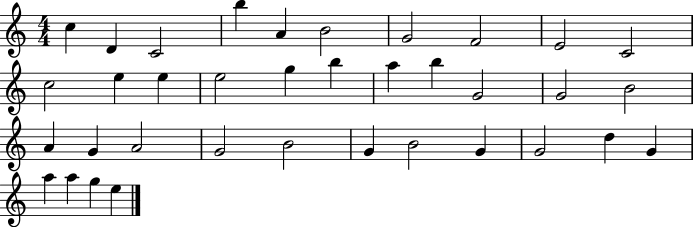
{
  \clef treble
  \numericTimeSignature
  \time 4/4
  \key c \major
  c''4 d'4 c'2 | b''4 a'4 b'2 | g'2 f'2 | e'2 c'2 | \break c''2 e''4 e''4 | e''2 g''4 b''4 | a''4 b''4 g'2 | g'2 b'2 | \break a'4 g'4 a'2 | g'2 b'2 | g'4 b'2 g'4 | g'2 d''4 g'4 | \break a''4 a''4 g''4 e''4 | \bar "|."
}